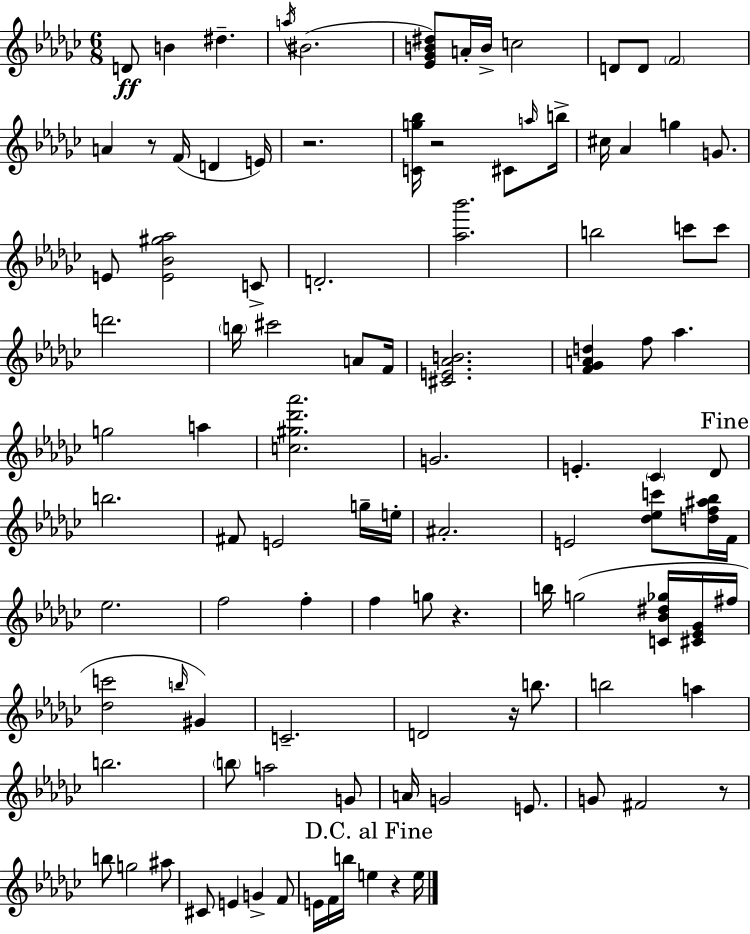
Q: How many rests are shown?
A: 7